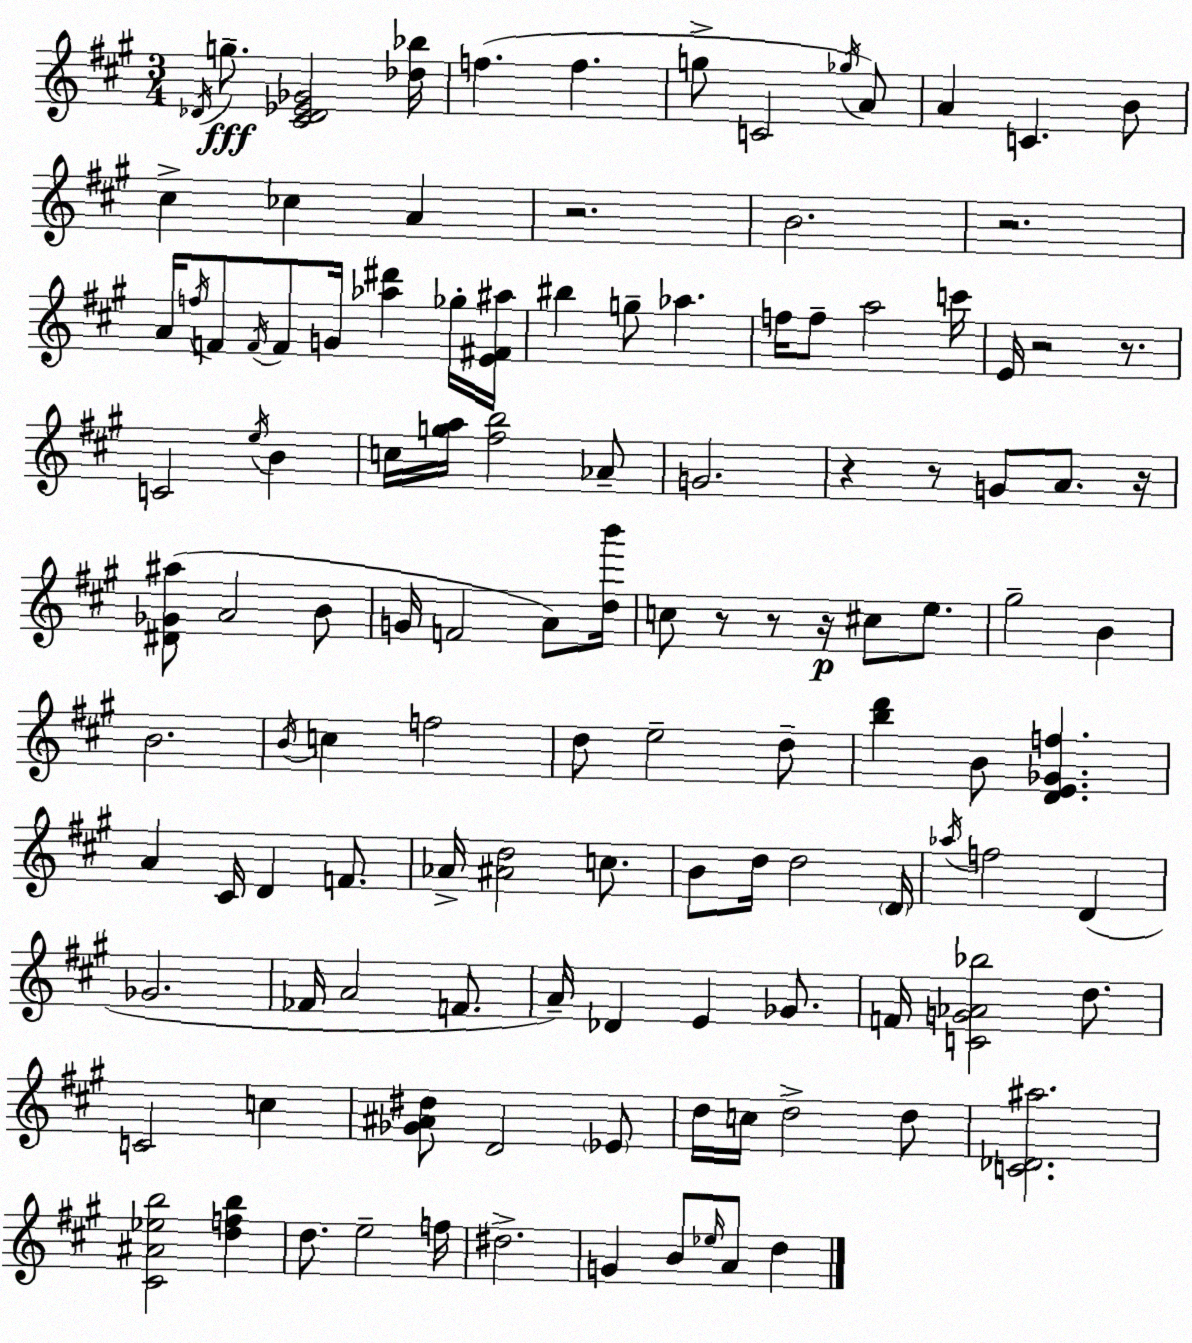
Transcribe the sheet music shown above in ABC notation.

X:1
T:
M:3/4
L:1/8
K:A
{/_D/2} !fff!!tenuto!=g3/2 [C_D_E_G]4 [_d_b]/2 | (=f3 =f3 | !accent!=g =C4 {/_g/2} A) | A2 =C3 B |
!accent!c2 _c2 A2 | z6 | B6 | z6 |
A/2 {/=f/2} =F {/=F/2} =F =G/2 [_a^d']2 ._g/2 [E^F^a]/2 | ^b2 !tenuto!=g _a3 | =f/2 !tenuto!=f a4 =c'/2 | E/2 z4 z3/2 |
=C4 {/e/2} B2 | =c/2 [=ga]/2 [fb]4 !tenuto!_A | =G6 | z2 z =G A3/2 z/2 |
([^D_G^a] =A4 B | =G/2 =F4 A) [db']/2 | =c z z !p!z/2 ^c e3/2 | !tenuto!g4 B2 |
B6 | {/B/2} =c2 =f4 | d !tenuto!e4 !tenuto!d | [bd']2 B [DE_G=f]3 |
A2 C/2 D2 =F3/2 | !accent!_A/2 [^Ad]4 =c3/2 | B d/2 d4 D/2 | {/_a/2} =f4 (D2 |
_G6 | _F/2 A4 =F3/2 | !tenuto!A/2) _D2 E2 _G3/2 | =F/2 [=C=G_A_b]4 d3/2 |
=C4 =c2 | [_G^A^d] =D4 _E | d/2 =c/2 !accent!d4 d | [=C_D^a]6 |
[C^A_eb]4 [d=fb]2 | d3/2 !tenuto!e4 =f/2 | !accent!^d6 | =G2 B {_e/2} A d2 |]